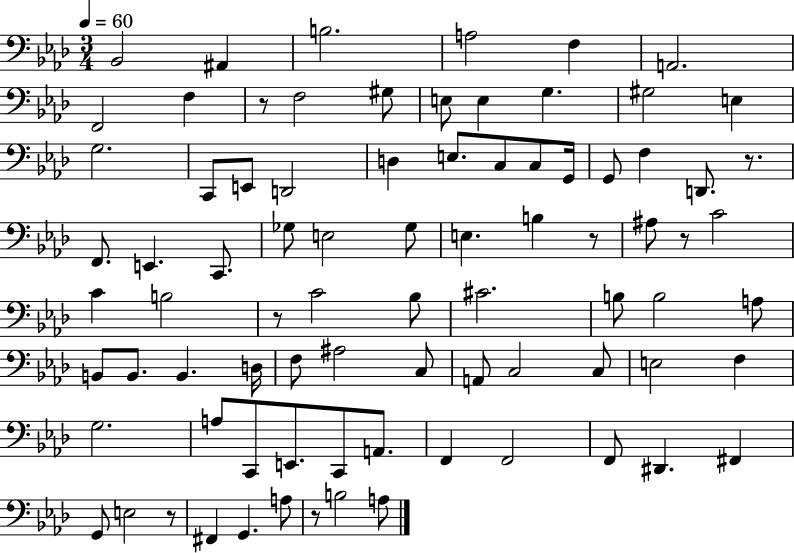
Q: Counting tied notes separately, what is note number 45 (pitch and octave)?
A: A3